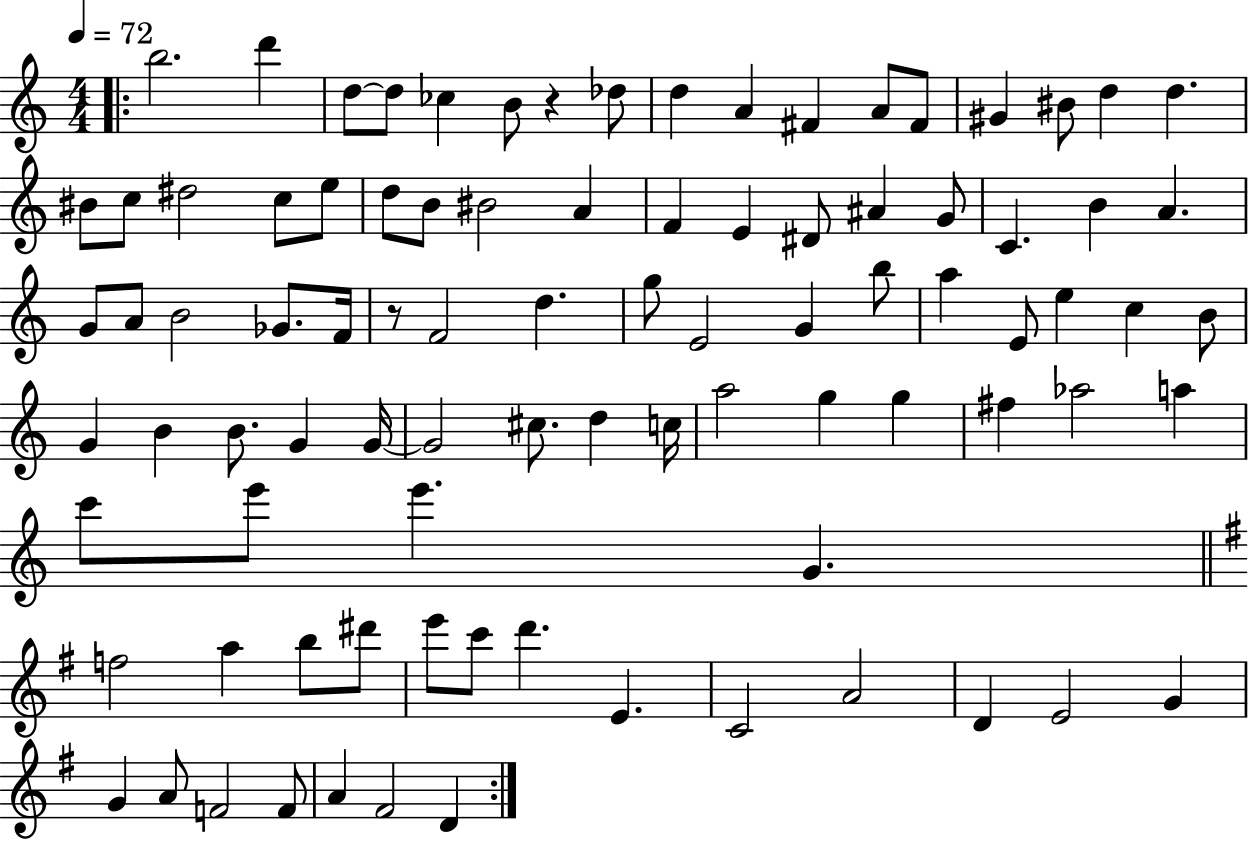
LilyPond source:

{
  \clef treble
  \numericTimeSignature
  \time 4/4
  \key c \major
  \tempo 4 = 72
  \repeat volta 2 { \bar ".|:" b''2. d'''4 | d''8~ d''8 ces''4 b'8 r4 des''8 | d''4 a'4 fis'4 a'8 fis'8 | gis'4 bis'8 d''4 d''4. | \break bis'8 c''8 dis''2 c''8 e''8 | d''8 b'8 bis'2 a'4 | f'4 e'4 dis'8 ais'4 g'8 | c'4. b'4 a'4. | \break g'8 a'8 b'2 ges'8. f'16 | r8 f'2 d''4. | g''8 e'2 g'4 b''8 | a''4 e'8 e''4 c''4 b'8 | \break g'4 b'4 b'8. g'4 g'16~ | g'2 cis''8. d''4 c''16 | a''2 g''4 g''4 | fis''4 aes''2 a''4 | \break c'''8 e'''8 e'''4. g'4. | \bar "||" \break \key g \major f''2 a''4 b''8 dis'''8 | e'''8 c'''8 d'''4. e'4. | c'2 a'2 | d'4 e'2 g'4 | \break g'4 a'8 f'2 f'8 | a'4 fis'2 d'4 | }
}